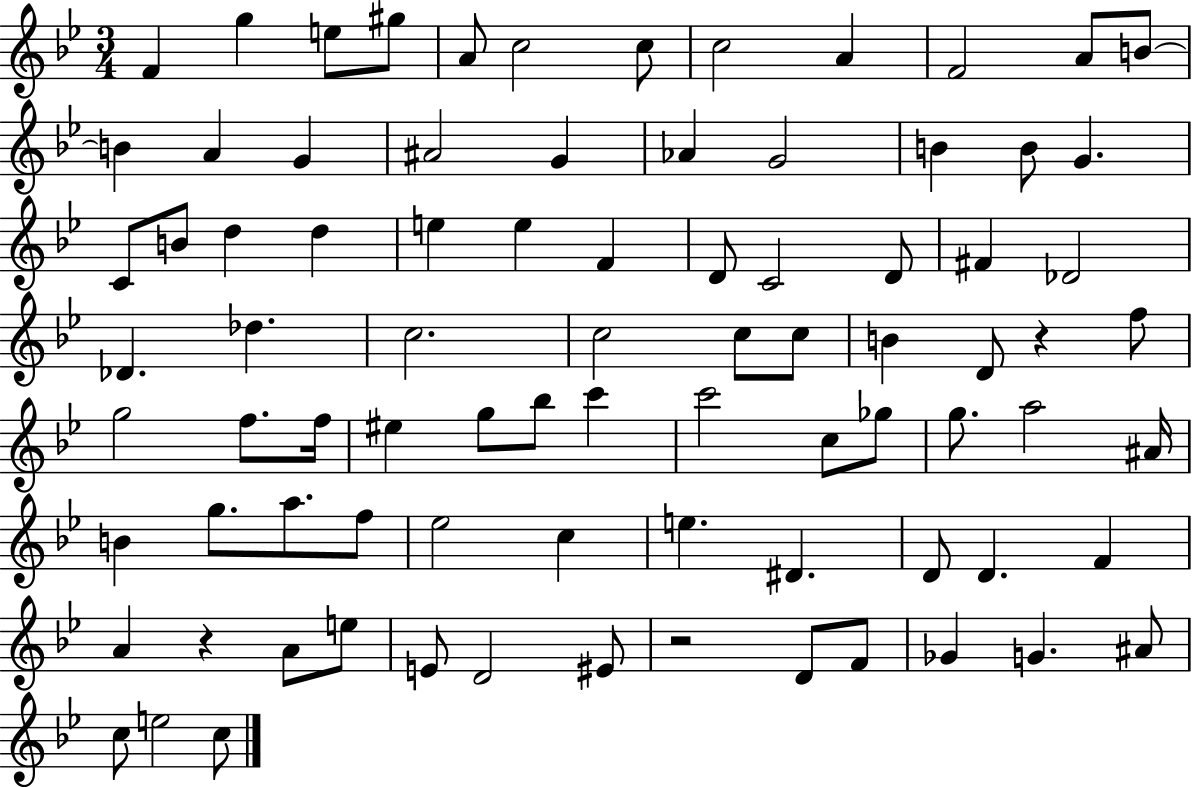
{
  \clef treble
  \numericTimeSignature
  \time 3/4
  \key bes \major
  f'4 g''4 e''8 gis''8 | a'8 c''2 c''8 | c''2 a'4 | f'2 a'8 b'8~ | \break b'4 a'4 g'4 | ais'2 g'4 | aes'4 g'2 | b'4 b'8 g'4. | \break c'8 b'8 d''4 d''4 | e''4 e''4 f'4 | d'8 c'2 d'8 | fis'4 des'2 | \break des'4. des''4. | c''2. | c''2 c''8 c''8 | b'4 d'8 r4 f''8 | \break g''2 f''8. f''16 | eis''4 g''8 bes''8 c'''4 | c'''2 c''8 ges''8 | g''8. a''2 ais'16 | \break b'4 g''8. a''8. f''8 | ees''2 c''4 | e''4. dis'4. | d'8 d'4. f'4 | \break a'4 r4 a'8 e''8 | e'8 d'2 eis'8 | r2 d'8 f'8 | ges'4 g'4. ais'8 | \break c''8 e''2 c''8 | \bar "|."
}